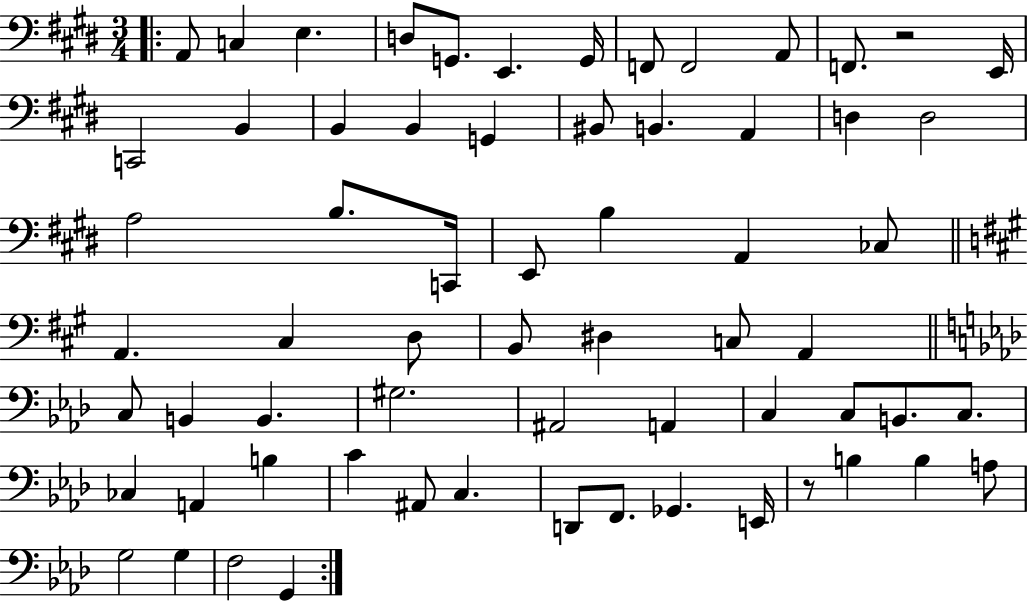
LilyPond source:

{
  \clef bass
  \numericTimeSignature
  \time 3/4
  \key e \major
  \repeat volta 2 { \bar ".|:" a,8 c4 e4. | d8 g,8. e,4. g,16 | f,8 f,2 a,8 | f,8. r2 e,16 | \break c,2 b,4 | b,4 b,4 g,4 | bis,8 b,4. a,4 | d4 d2 | \break a2 b8. c,16 | e,8 b4 a,4 ces8 | \bar "||" \break \key a \major a,4. cis4 d8 | b,8 dis4 c8 a,4 | \bar "||" \break \key aes \major c8 b,4 b,4. | gis2. | ais,2 a,4 | c4 c8 b,8. c8. | \break ces4 a,4 b4 | c'4 ais,8 c4. | d,8 f,8. ges,4. e,16 | r8 b4 b4 a8 | \break g2 g4 | f2 g,4 | }
}